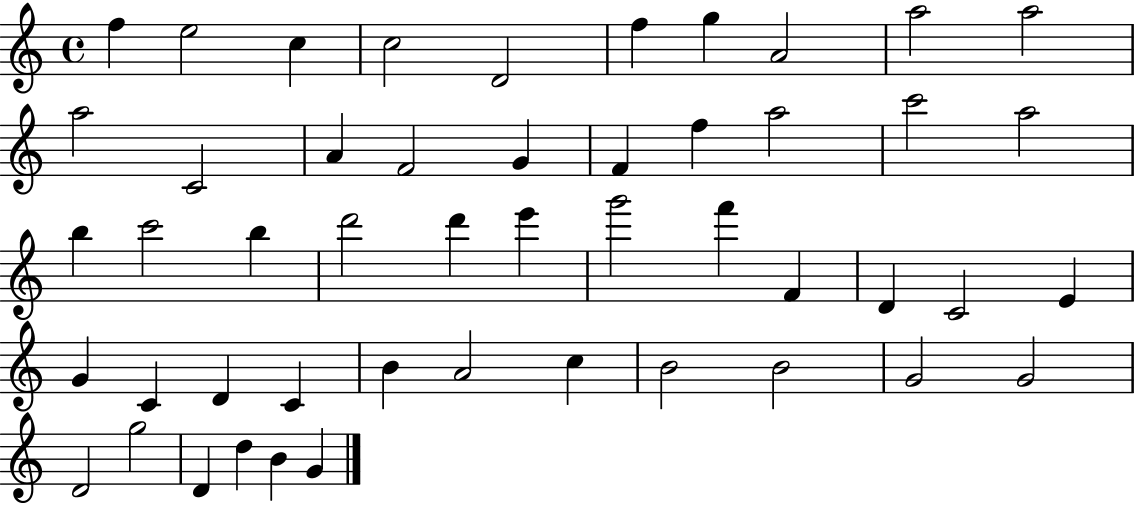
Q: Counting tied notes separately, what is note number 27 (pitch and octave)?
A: G6